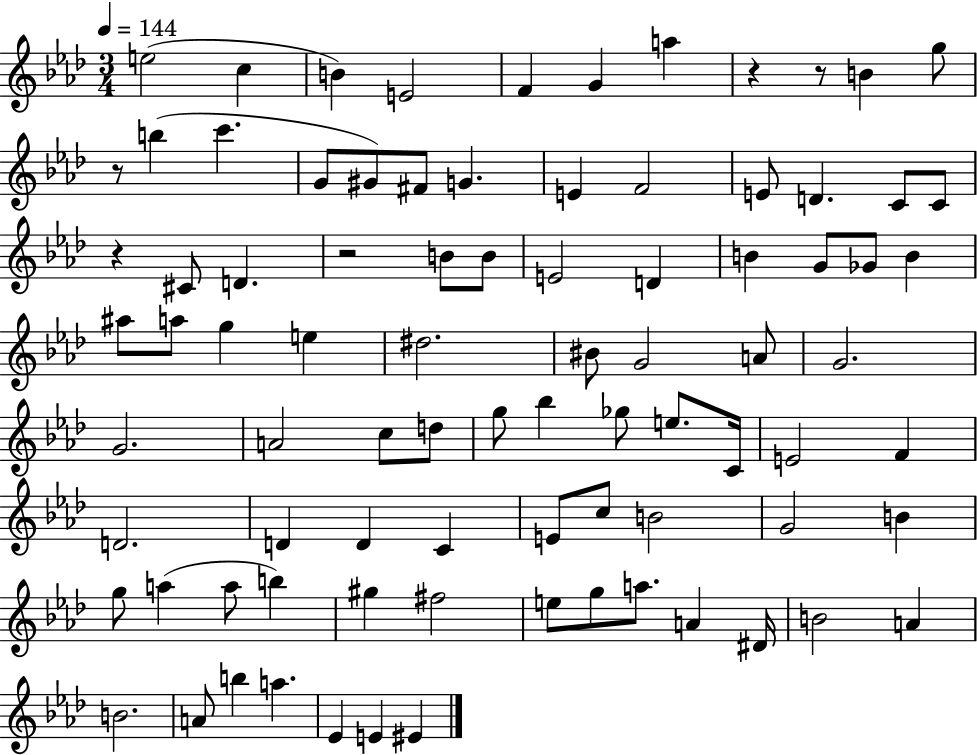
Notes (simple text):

E5/h C5/q B4/q E4/h F4/q G4/q A5/q R/q R/e B4/q G5/e R/e B5/q C6/q. G4/e G#4/e F#4/e G4/q. E4/q F4/h E4/e D4/q. C4/e C4/e R/q C#4/e D4/q. R/h B4/e B4/e E4/h D4/q B4/q G4/e Gb4/e B4/q A#5/e A5/e G5/q E5/q D#5/h. B#4/e G4/h A4/e G4/h. G4/h. A4/h C5/e D5/e G5/e Bb5/q Gb5/e E5/e. C4/s E4/h F4/q D4/h. D4/q D4/q C4/q E4/e C5/e B4/h G4/h B4/q G5/e A5/q A5/e B5/q G#5/q F#5/h E5/e G5/e A5/e. A4/q D#4/s B4/h A4/q B4/h. A4/e B5/q A5/q. Eb4/q E4/q E#4/q